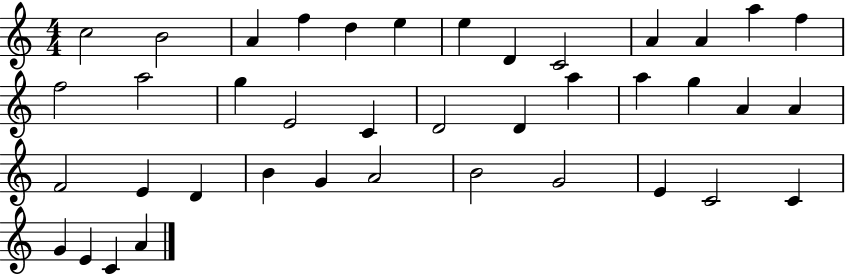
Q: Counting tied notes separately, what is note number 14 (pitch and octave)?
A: F5